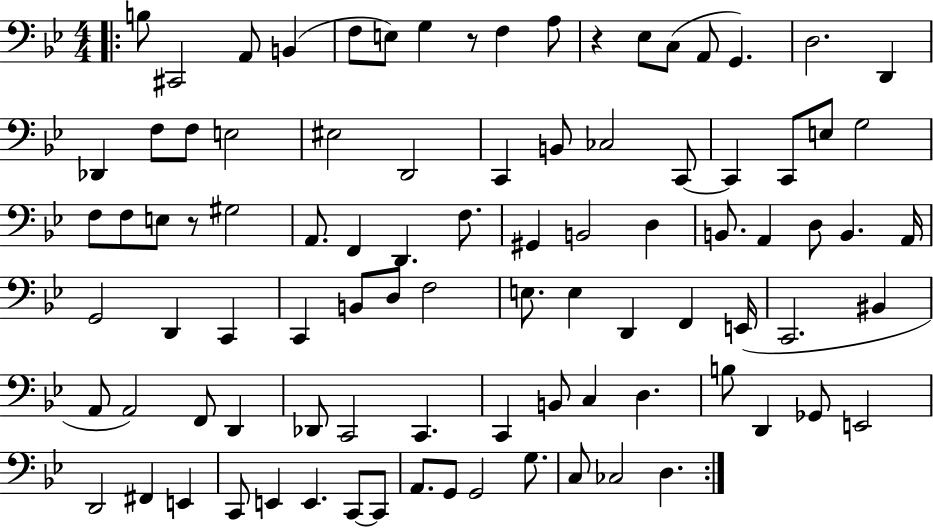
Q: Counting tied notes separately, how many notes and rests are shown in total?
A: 92